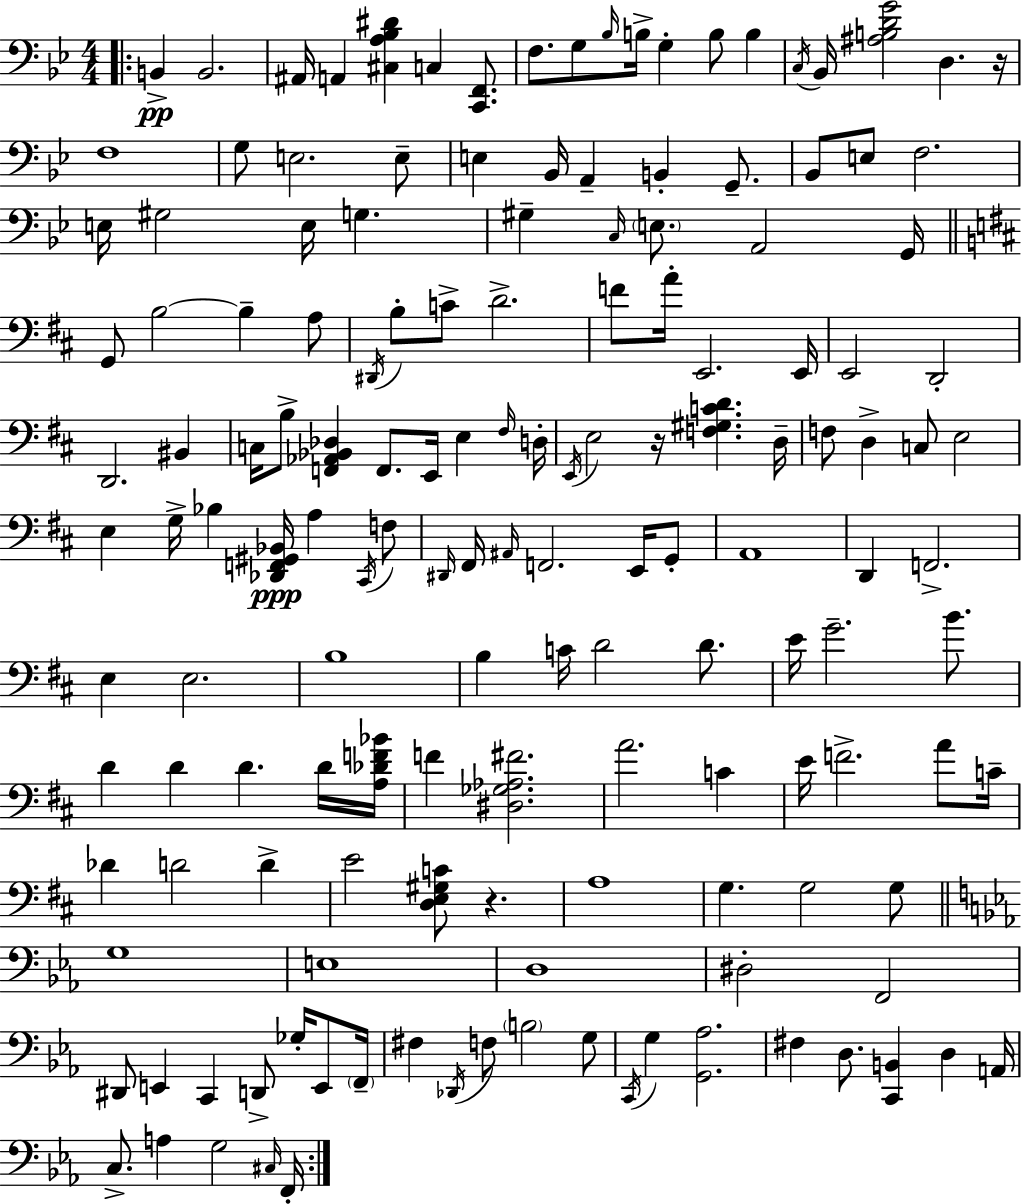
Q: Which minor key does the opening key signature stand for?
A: G minor